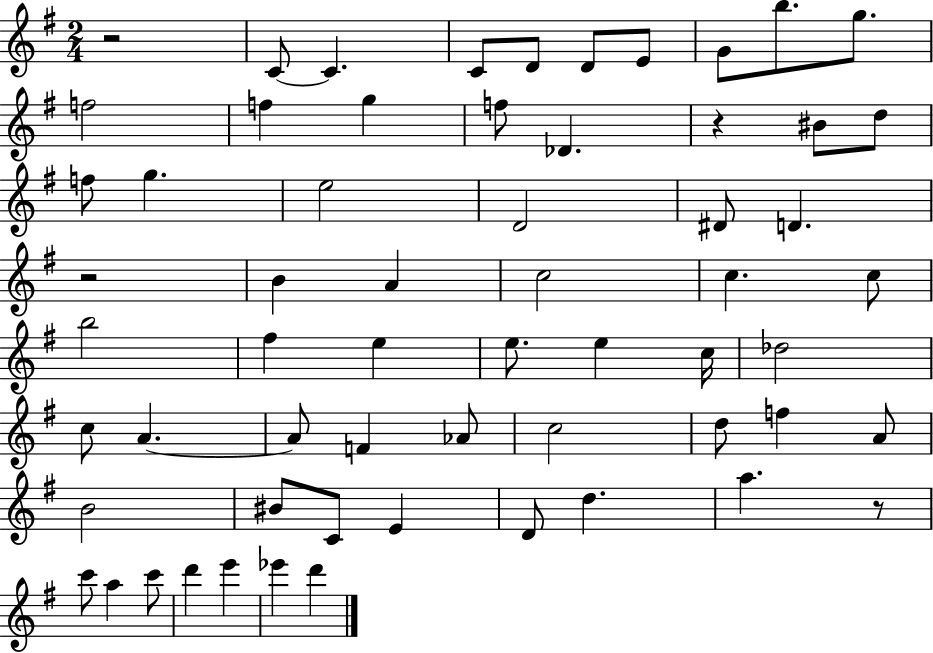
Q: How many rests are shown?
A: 4